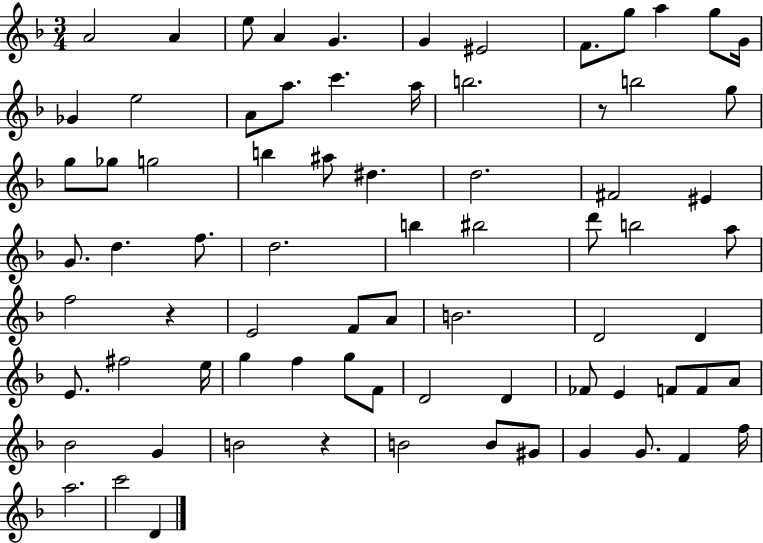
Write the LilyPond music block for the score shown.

{
  \clef treble
  \numericTimeSignature
  \time 3/4
  \key f \major
  a'2 a'4 | e''8 a'4 g'4. | g'4 eis'2 | f'8. g''8 a''4 g''8 g'16 | \break ges'4 e''2 | a'8 a''8. c'''4. a''16 | b''2. | r8 b''2 g''8 | \break g''8 ges''8 g''2 | b''4 ais''8 dis''4. | d''2. | fis'2 eis'4 | \break g'8. d''4. f''8. | d''2. | b''4 bis''2 | d'''8 b''2 a''8 | \break f''2 r4 | e'2 f'8 a'8 | b'2. | d'2 d'4 | \break e'8. fis''2 e''16 | g''4 f''4 g''8 f'8 | d'2 d'4 | fes'8 e'4 f'8 f'8 a'8 | \break bes'2 g'4 | b'2 r4 | b'2 b'8 gis'8 | g'4 g'8. f'4 f''16 | \break a''2. | c'''2 d'4 | \bar "|."
}